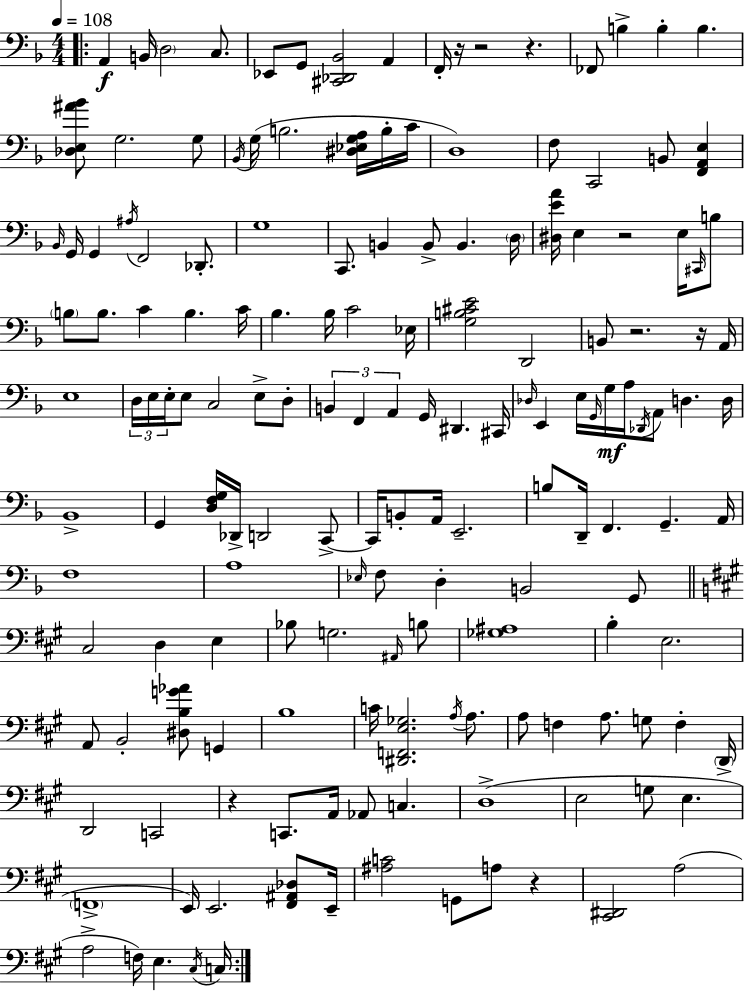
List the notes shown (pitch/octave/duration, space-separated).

A2/q B2/s D3/h C3/e. Eb2/e G2/e [C#2,Db2,Bb2]/h A2/q F2/s R/s R/h R/q. Fb2/e B3/q B3/q B3/q. [Db3,E3,A#4,Bb4]/e G3/h. G3/e {Bb2/s} G3/s B3/h. [D#3,Eb3,G3,A3]/s B3/s C4/s D3/w F3/e C2/h B2/e [F2,A2,E3]/q {Bb2/s} G2/s G2/q {A#3/s} F2/h Db2/e. G3/w C2/e. B2/q B2/e B2/q. D3/s [D#3,E4,A4]/s E3/q R/h E3/s {C#2/s} B3/e B3/e B3/e. C4/q B3/q. C4/s Bb3/q. Bb3/s C4/h Eb3/s [G3,B3,C#4,E4]/h D2/h B2/e R/h. R/s A2/s E3/w 3(D3/s E3/s E3/s) E3/e C3/h E3/e D3/e 3(B2/q F2/q A2/q) G2/s D#2/q. C#2/s {Db3/s} E2/q E3/s {G2/s} G3/s A3/s {Db2/s} A2/e D3/q. D3/s Bb2/w G2/q [D3,F3,G3]/s Db2/s D2/h C2/e C2/s B2/e A2/s E2/h. B3/e D2/s F2/q. G2/q. A2/s F3/w A3/w {Eb3/s} F3/e D3/q B2/h G2/e C#3/h D3/q E3/q Bb3/e G3/h. {A#2/s} B3/e [Gb3,A#3]/w B3/q E3/h. A2/e B2/h [D#3,B3,G4,Ab4]/e G2/q B3/w C4/s [D#2,F2,E3,Gb3]/h. {A3/s} A3/e. A3/e F3/q A3/e. G3/e F3/q D2/s D2/h C2/h R/q C2/e. A2/s Ab2/e C3/q. D3/w E3/h G3/e E3/q. F2/w E2/s E2/h. [F#2,A#2,Db3]/e E2/s [A#3,C4]/h G2/e A3/e R/q [C#2,D#2]/h A3/h A3/h F3/s E3/q. {C#3/s} C3/s